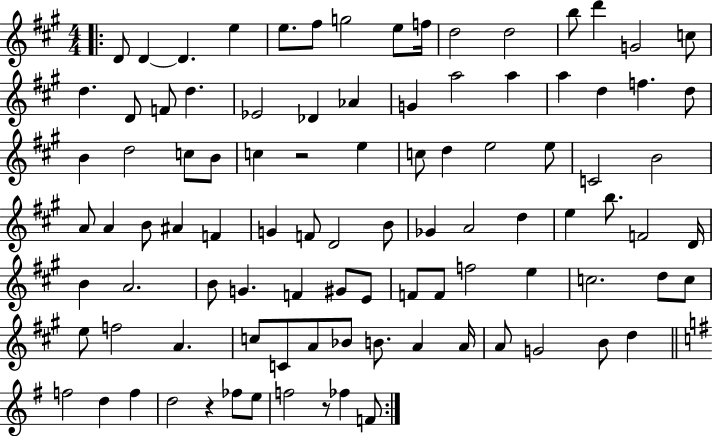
{
  \clef treble
  \numericTimeSignature
  \time 4/4
  \key a \major
  \repeat volta 2 { \bar ".|:" d'8 d'4~ d'4. e''4 | e''8. fis''8 g''2 e''8 f''16 | d''2 d''2 | b''8 d'''4 g'2 c''8 | \break d''4. d'8 f'8 d''4. | ees'2 des'4 aes'4 | g'4 a''2 a''4 | a''4 d''4 f''4. d''8 | \break b'4 d''2 c''8 b'8 | c''4 r2 e''4 | c''8 d''4 e''2 e''8 | c'2 b'2 | \break a'8 a'4 b'8 ais'4 f'4 | g'4 f'8 d'2 b'8 | ges'4 a'2 d''4 | e''4 b''8. f'2 d'16 | \break b'4 a'2. | b'8 g'4. f'4 gis'8 e'8 | f'8 f'8 f''2 e''4 | c''2. d''8 c''8 | \break e''8 f''2 a'4. | c''8 c'8 a'8 bes'8 b'8. a'4 a'16 | a'8 g'2 b'8 d''4 | \bar "||" \break \key e \minor f''2 d''4 f''4 | d''2 r4 fes''8 e''8 | f''2 r8 fes''4 f'8 | }
}